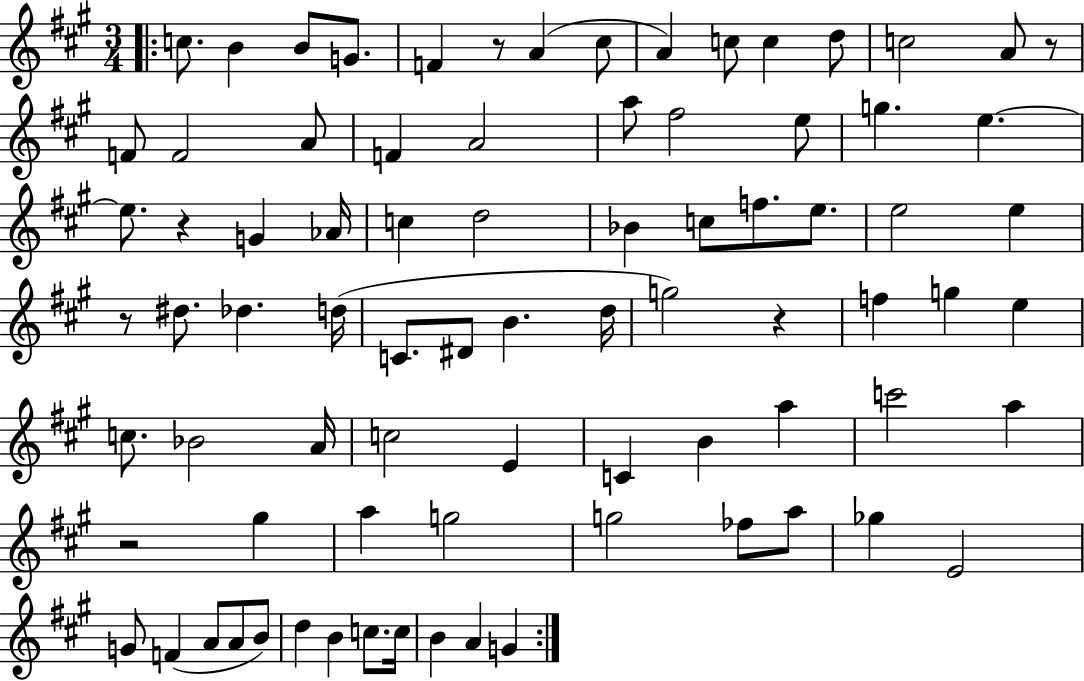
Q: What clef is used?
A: treble